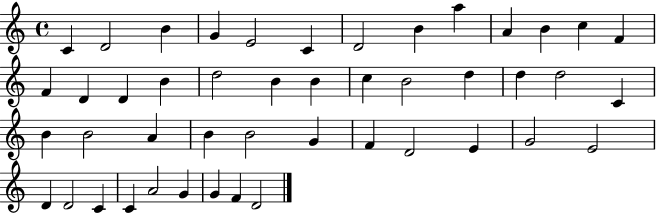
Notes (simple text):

C4/q D4/h B4/q G4/q E4/h C4/q D4/h B4/q A5/q A4/q B4/q C5/q F4/q F4/q D4/q D4/q B4/q D5/h B4/q B4/q C5/q B4/h D5/q D5/q D5/h C4/q B4/q B4/h A4/q B4/q B4/h G4/q F4/q D4/h E4/q G4/h E4/h D4/q D4/h C4/q C4/q A4/h G4/q G4/q F4/q D4/h